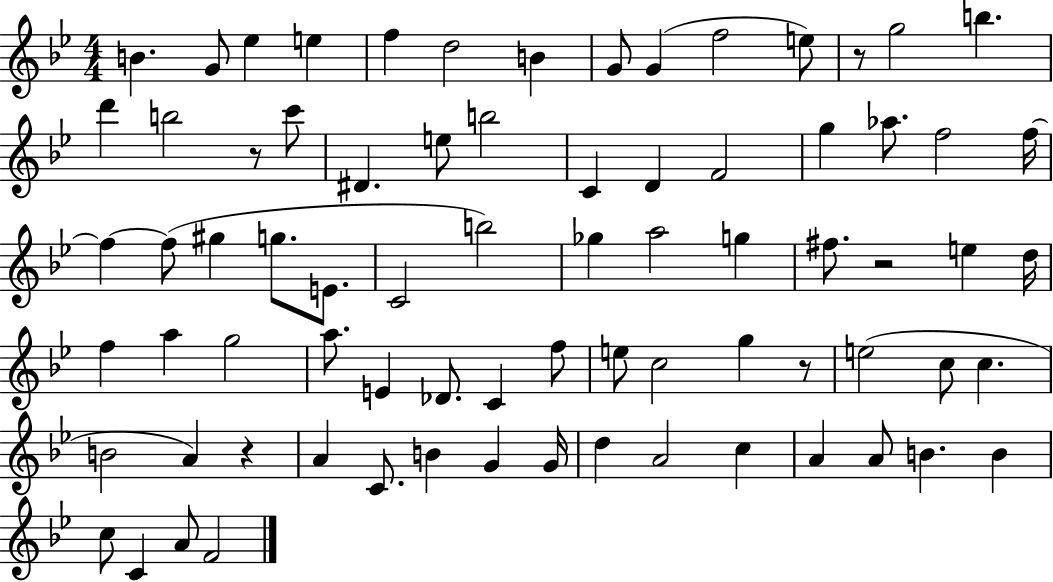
B4/q. G4/e Eb5/q E5/q F5/q D5/h B4/q G4/e G4/q F5/h E5/e R/e G5/h B5/q. D6/q B5/h R/e C6/e D#4/q. E5/e B5/h C4/q D4/q F4/h G5/q Ab5/e. F5/h F5/s F5/q F5/e G#5/q G5/e. E4/e. C4/h B5/h Gb5/q A5/h G5/q F#5/e. R/h E5/q D5/s F5/q A5/q G5/h A5/e. E4/q Db4/e. C4/q F5/e E5/e C5/h G5/q R/e E5/h C5/e C5/q. B4/h A4/q R/q A4/q C4/e. B4/q G4/q G4/s D5/q A4/h C5/q A4/q A4/e B4/q. B4/q C5/e C4/q A4/e F4/h